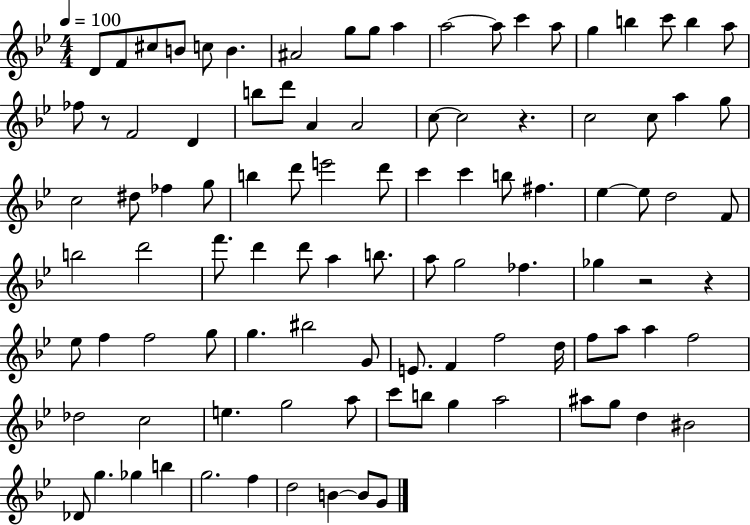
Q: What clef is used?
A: treble